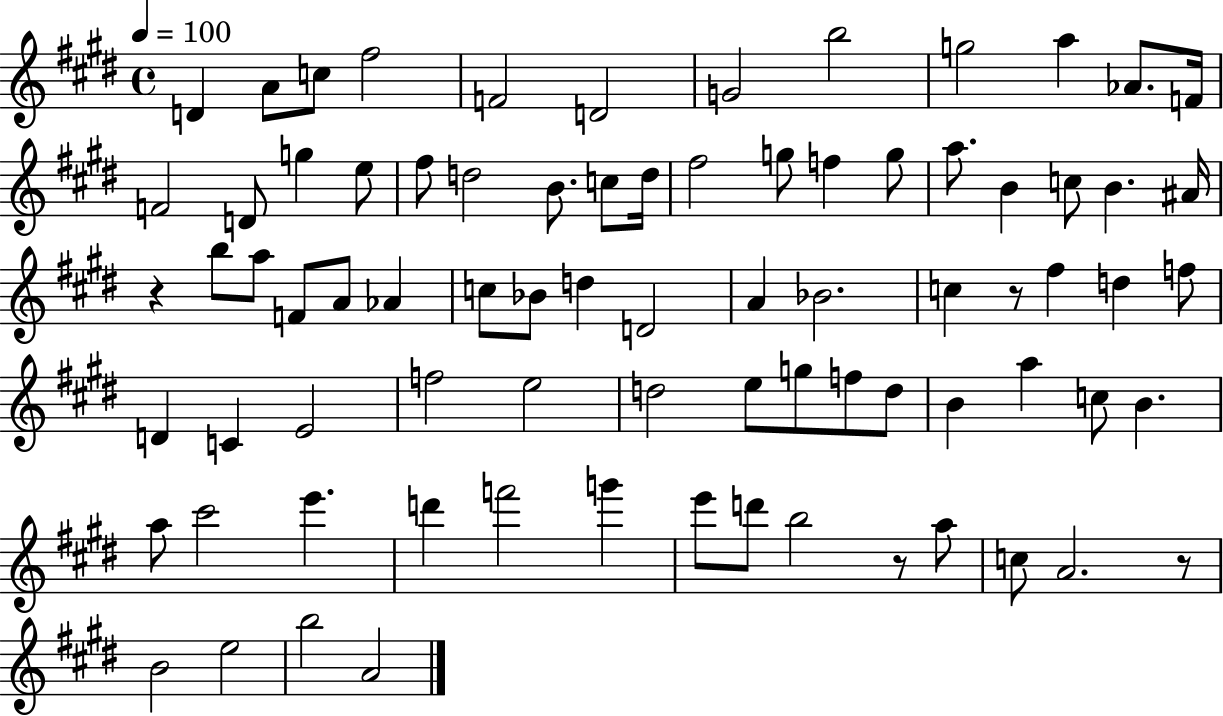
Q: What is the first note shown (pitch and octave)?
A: D4